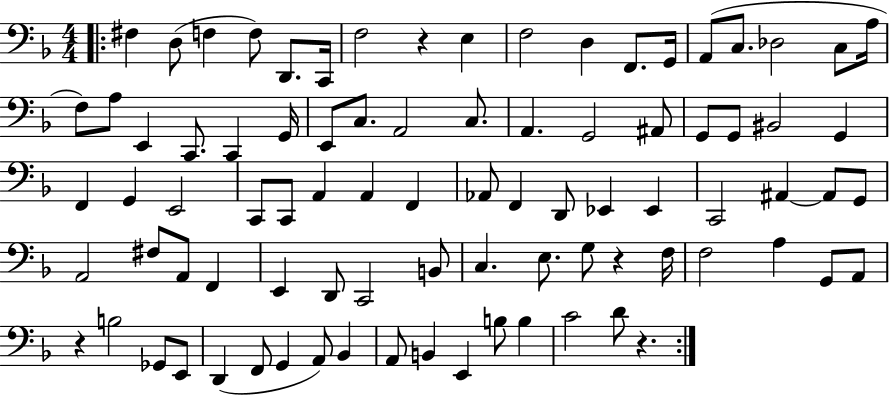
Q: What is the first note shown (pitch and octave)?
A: F#3